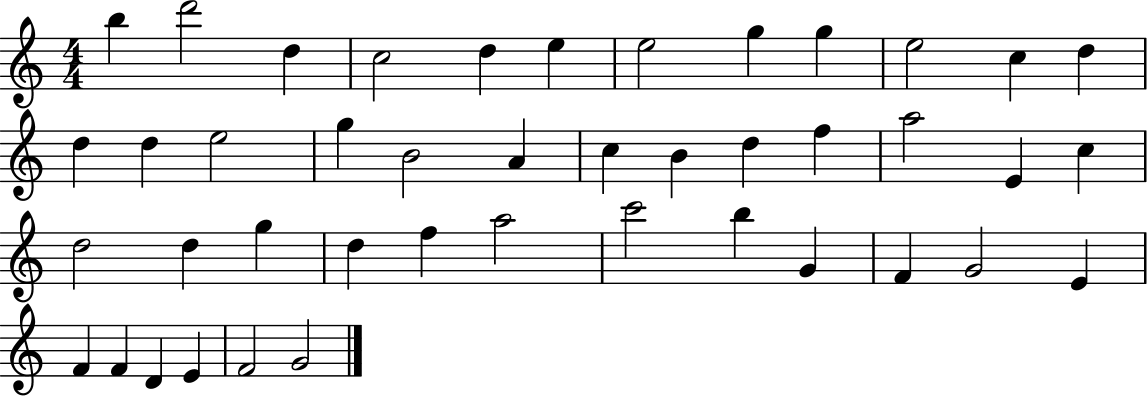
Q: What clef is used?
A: treble